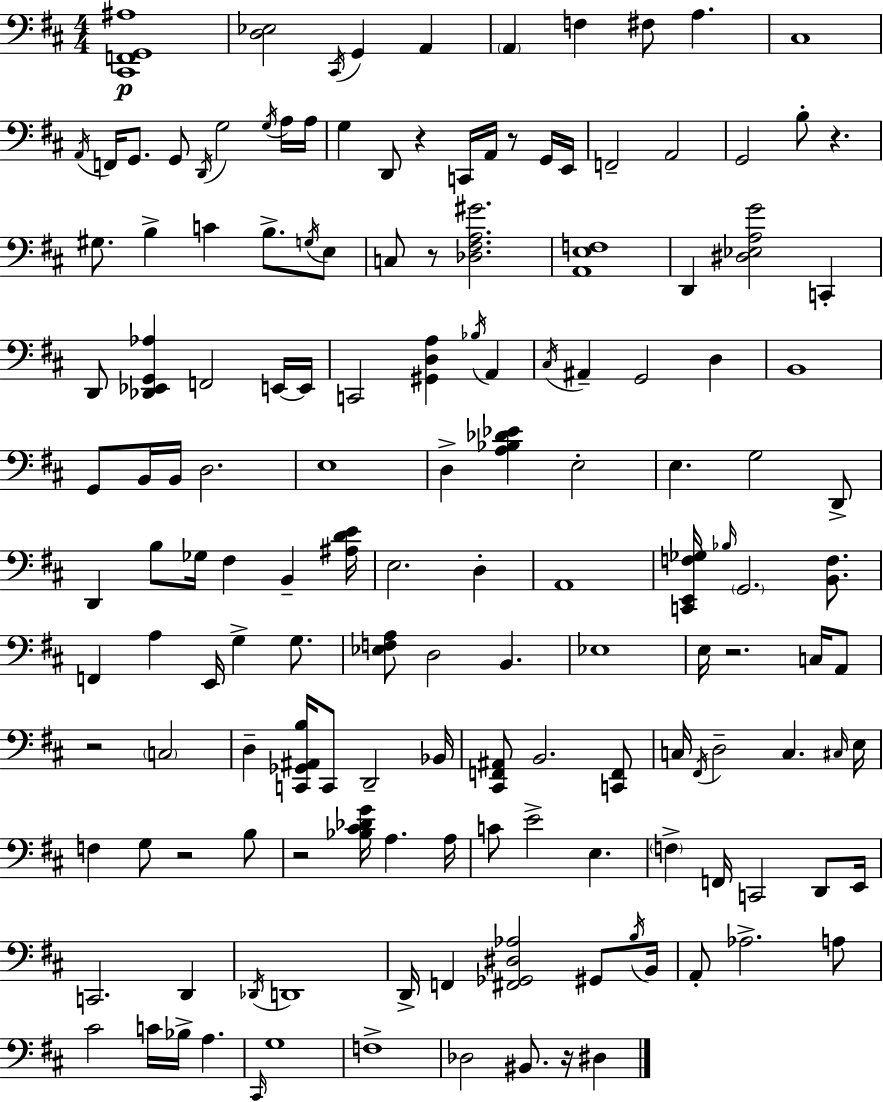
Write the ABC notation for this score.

X:1
T:
M:4/4
L:1/8
K:D clef=bass
!p![C,,=F,,G,,^A,]8 | [D,_E,]4 {/C,,/2} G,,2 A,,2 | A,,2 =F,2 ^F, A,3 | C,8 |
{/A,,/2} =F,,/2 G,,3/2 G,, {/D,,/2} G,4 {/G,/2} A,/2 A,/2 | G,2 D,, z2 =C,,/2 A,,/2 z G,,/2 E,,/2 | !tenuto!=F,,4 A,,4 | G,,4 .B, z3 |
^G,3/2 !accent!B,2 =C2 !accent!B,3/2 {/=G,/2} E, | =C, z [_D,F,A,^G]6 | [A,,E,=F,]8 | D,,2 [^D,_E,A,G]4 .=C,,2 |
D,, [_D,,_E,,G,,_A,]2 =F,,4 =E,,/2- =E,,/2 | =C,,4 [^G,,D,A,]2 {/_B,/2} A,,2 | {/C,/2} !tenuto!^A,,2 G,,4 D,2 | B,,8 |
G,, B,,/2 B,,/2 D,6 | E,8 | !accent!D,2 [A,_B,_D_E]2 .=E,4 | E,3 G,4 !accent!D,, |
D,,2 B, _G,/2 F,2 !tenuto!B,,2 [^A,DE]/2 | E,6 .D,2 | A,,8 | [=C,,E,,=F,_G,]/2 {_B,/2} =G,,6 [=B,,=F,]3/2 |
=F,,2 A,2 E,,/2 !accent!G,2 G,3/2 | [_E,=F,A,] D,4 B,,3 | _E,8 | E,/2 z6 =C,/2 A,, |
z4 =C,4 | !tenuto!D,2 [=C,,_G,,^A,,B,]/2 =C,, !tenuto!D,,4 _B,,/2 | [C,,=F,,^A,,] B,,6 [=C,,=F,,] | =C,/2 {/F,,/2} !tenuto!D,4 =C,3 {^C,/2} E,/2 |
=F,2 G, z4 B, | z4 [_B,C_DG]/2 A,3 A,/2 | =C !accent!E4 E,3 | !accent!=F,2 =F,,/2 =C,,4 D,, E,,/2 |
=C,,6 D,,2 | {/_D,,/2} =D,,8 | !accent!D,,/2 =F,,2 [^F,,_G,,^D,_A,]4 ^G,, {/B,/2} B,,/2 | .A,, !accent!_A,6 =A, |
C4 =C/2 !accent!_B,/2 A,3 | {C,,/2} G,8 | !accent!=F,8 | _D,4 ^B,,3/2 z/2 ^D,2 |]